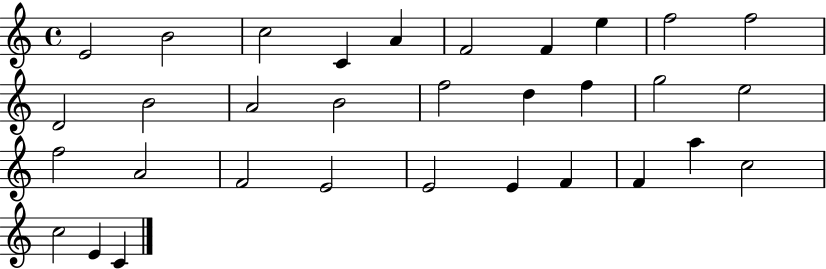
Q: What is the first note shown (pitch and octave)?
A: E4